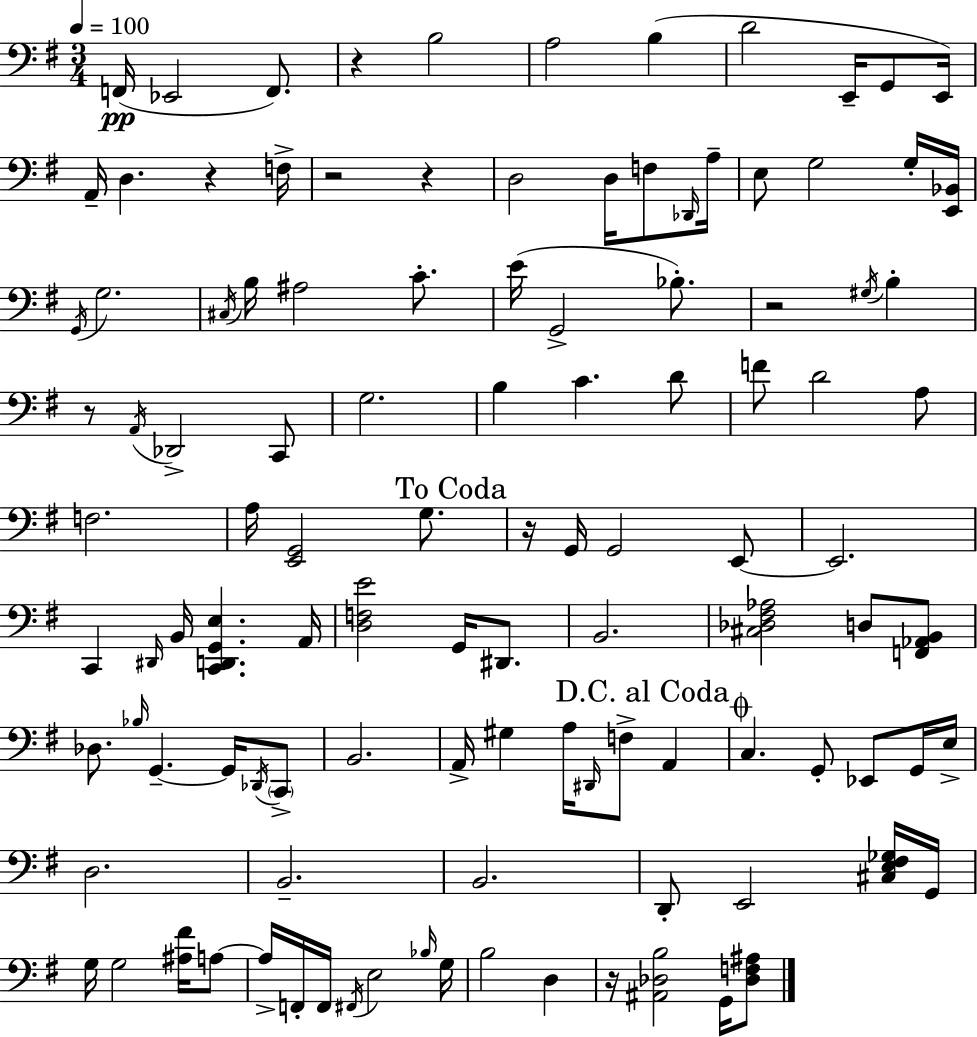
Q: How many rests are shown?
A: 8